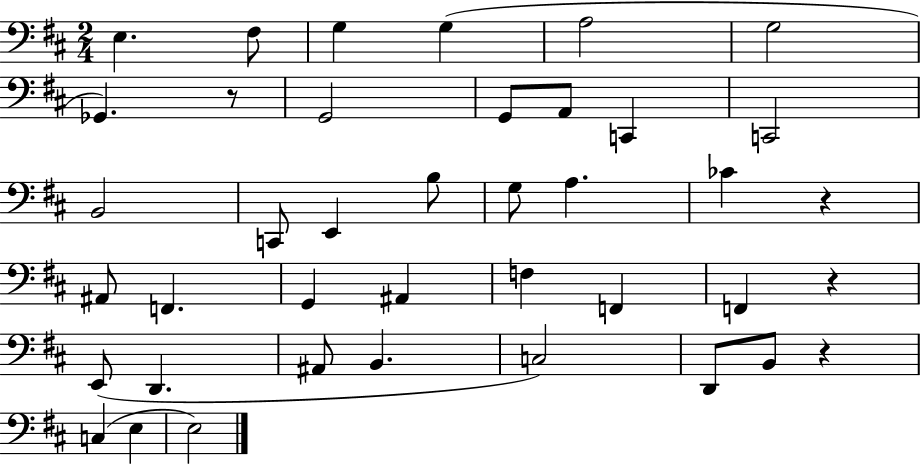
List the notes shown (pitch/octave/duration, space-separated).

E3/q. F#3/e G3/q G3/q A3/h G3/h Gb2/q. R/e G2/h G2/e A2/e C2/q C2/h B2/h C2/e E2/q B3/e G3/e A3/q. Cb4/q R/q A#2/e F2/q. G2/q A#2/q F3/q F2/q F2/q R/q E2/e D2/q. A#2/e B2/q. C3/h D2/e B2/e R/q C3/q E3/q E3/h